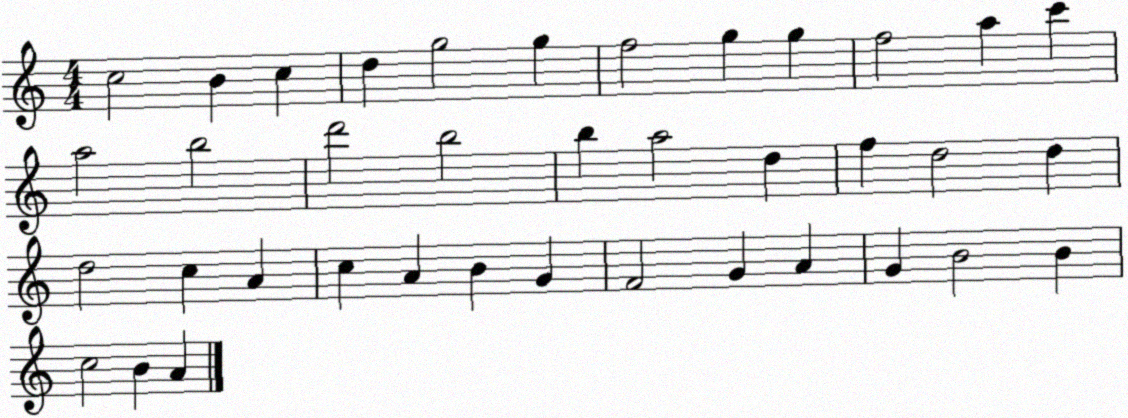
X:1
T:
M:4/4
L:1/8
K:C
c4 B2 c2 | d2 g4 g2 | f4 g2 g2 | f4 a2 c'2 |
a4 b4 | d'4 b4 | b2 a4 d2 | f2 d4 d2 |
d4 c2 A2 | c2 A2 B2 G2 | F4 G2 A2 | G2 B4 B2 |
c4 B2 A2 |]